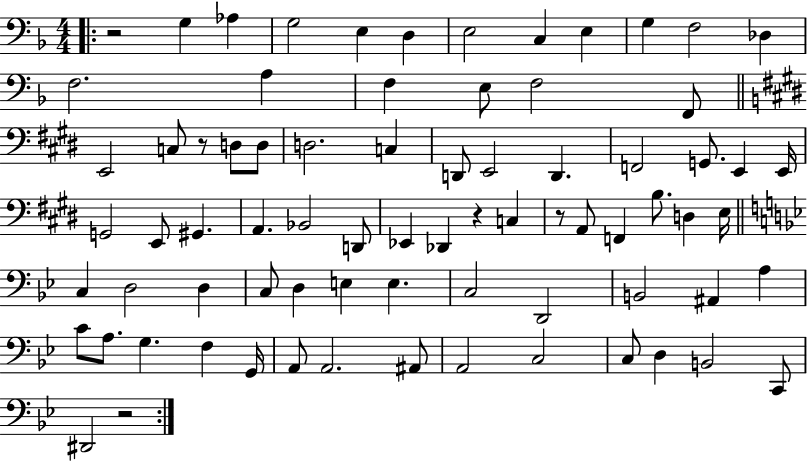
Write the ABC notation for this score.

X:1
T:
M:4/4
L:1/8
K:F clef=bass
|: z4 G,2 _A,2 | G,4 E,2 D,2 | E,4 C,2 E,2 | G,2 F,4 _D,2 |
F,6 A,2 | F,2 E, F,4 F,, ||
K:E clef=bass
E,,4 =C, z =D, =D, | =D,6 =C,2 | =D,, E,,4 =D,,3 | =F,,4 =G,,3/2 E,,2 E,,/2 |
=G,,4 E,, ^G,,3 | A,,3 _B,,4 =D,, | _E,,2 _D,,2 z2 =C,2 | z A,, =F,,2 B,3/2 =D,2 E,/2 ||
K:Gm clef=bass
C,2 D,4 D,2 | C, D,2 =E,2 =E,3 | C,4 D,,4 | =B,,4 ^A,,2 =A,2 |
C A,3/2 G,3 F,2 G,,/2 | A,, A,,6 ^A,, | A,,4 C,4 | C, D,2 =B,,4 C,, |
^D,,4 z4 :|